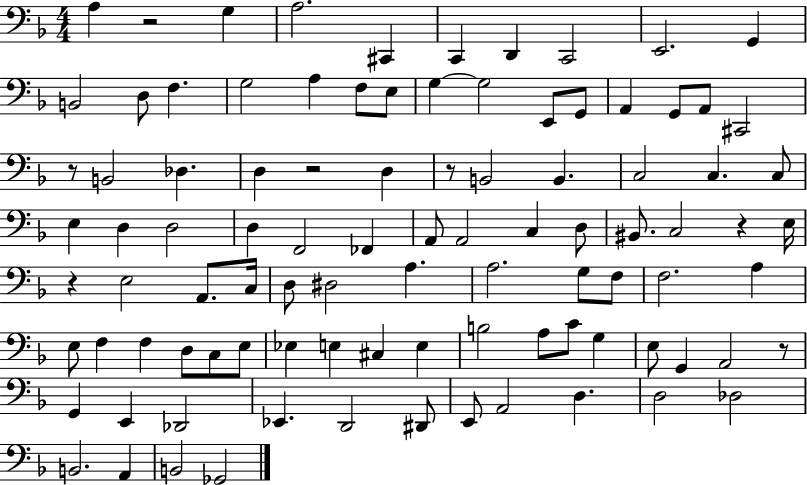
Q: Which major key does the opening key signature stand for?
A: F major